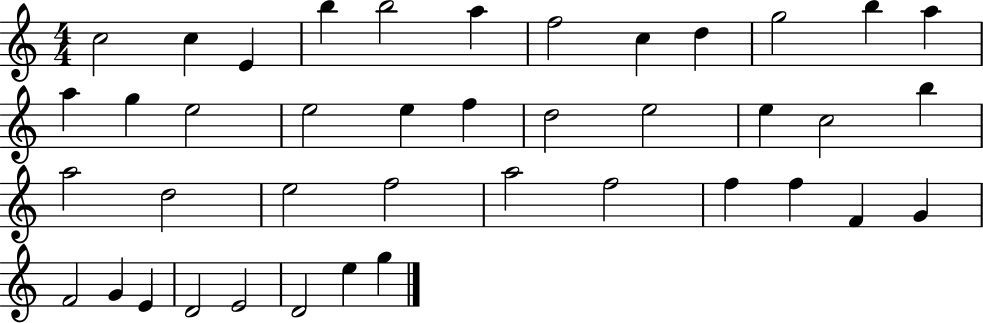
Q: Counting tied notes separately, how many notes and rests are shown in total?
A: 41